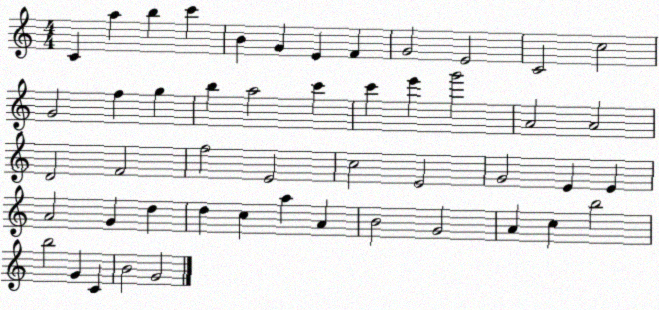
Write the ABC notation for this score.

X:1
T:
M:4/4
L:1/8
K:C
C2 a2 b2 c'2 | B2 G2 E2 F2 | G4 E4 | C4 c4 |
G4 f2 g2 | b2 a4 c'2 | c'2 e'2 g'4 | A4 A4 |
D4 F4 | f4 E4 | c4 E4 | G4 E2 E2 |
A4 G2 d2 | d2 c2 a2 A2 | B4 G4 | A2 c2 b4 |
b4 G2 C2 | B4 G4 |]